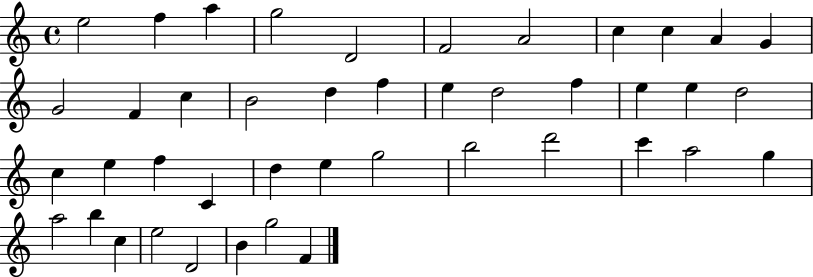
{
  \clef treble
  \time 4/4
  \defaultTimeSignature
  \key c \major
  e''2 f''4 a''4 | g''2 d'2 | f'2 a'2 | c''4 c''4 a'4 g'4 | \break g'2 f'4 c''4 | b'2 d''4 f''4 | e''4 d''2 f''4 | e''4 e''4 d''2 | \break c''4 e''4 f''4 c'4 | d''4 e''4 g''2 | b''2 d'''2 | c'''4 a''2 g''4 | \break a''2 b''4 c''4 | e''2 d'2 | b'4 g''2 f'4 | \bar "|."
}